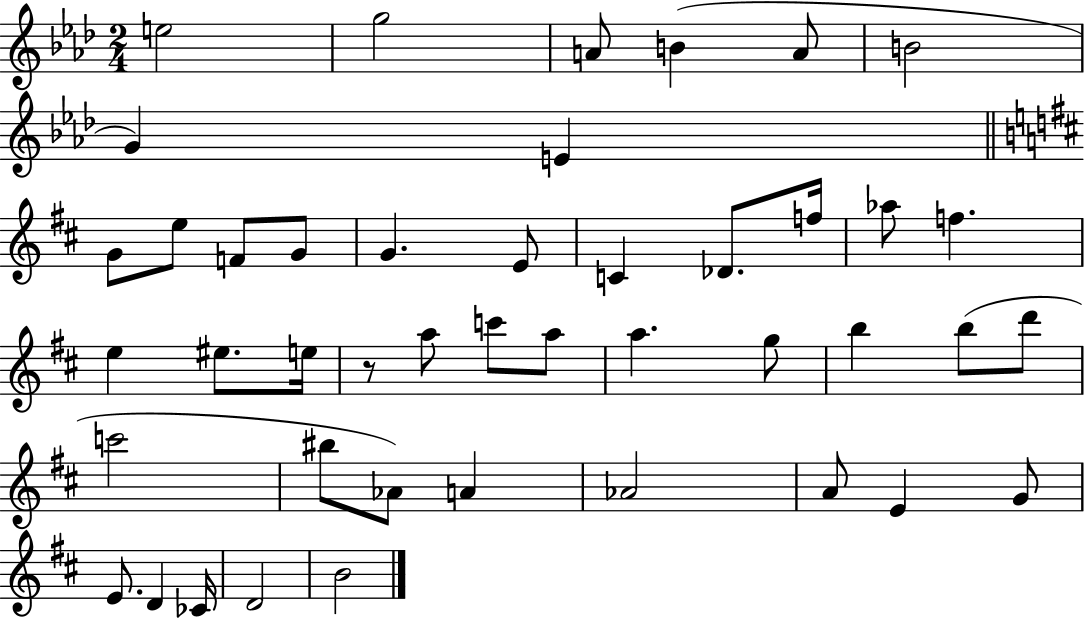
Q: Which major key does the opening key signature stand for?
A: Ab major